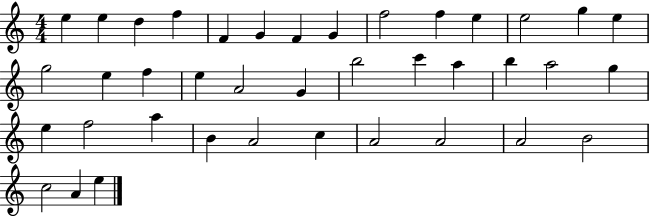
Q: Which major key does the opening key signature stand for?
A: C major